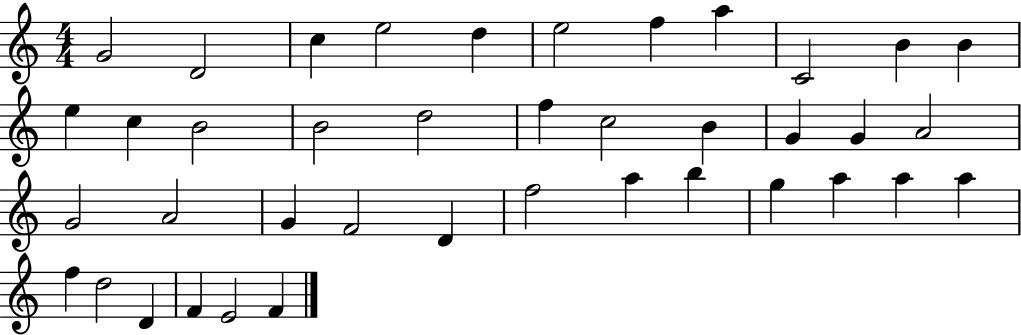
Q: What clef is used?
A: treble